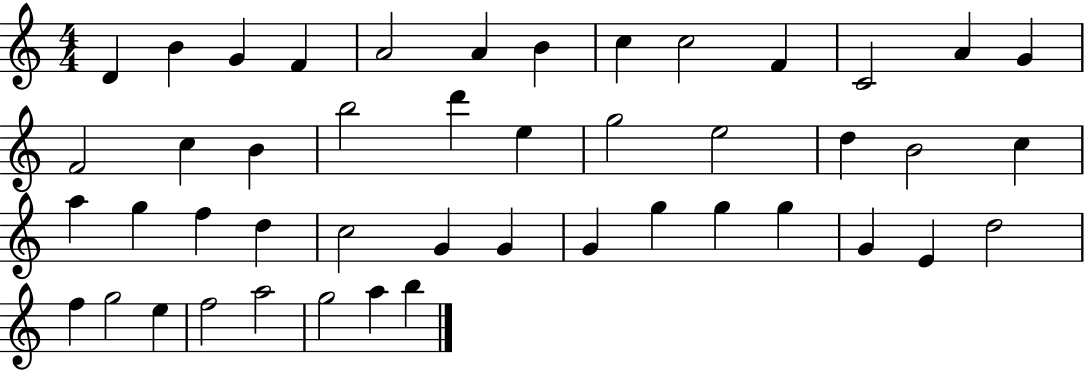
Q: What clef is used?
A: treble